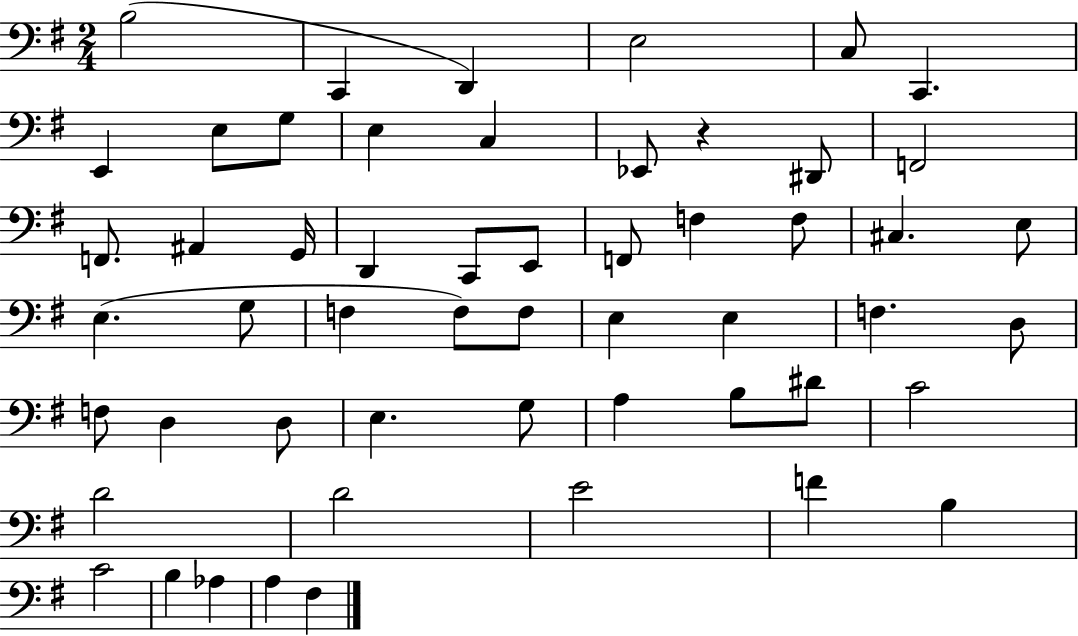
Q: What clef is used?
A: bass